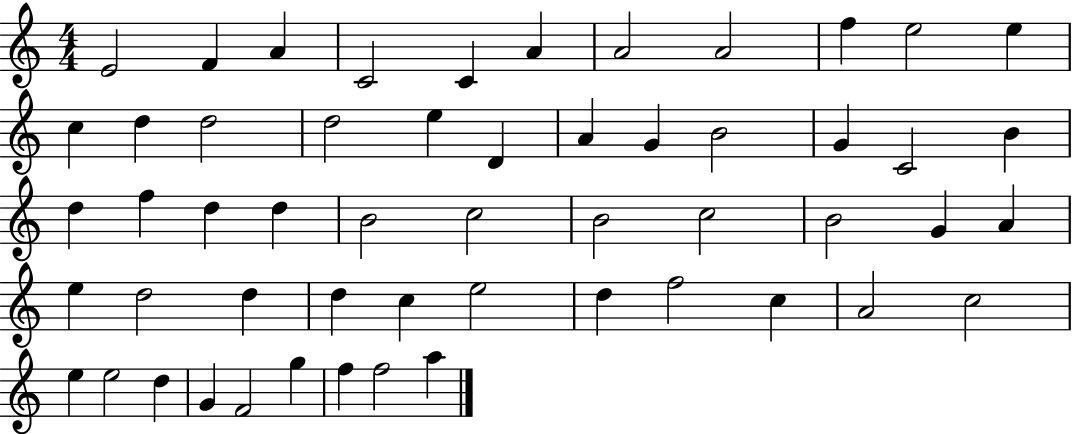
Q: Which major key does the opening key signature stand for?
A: C major